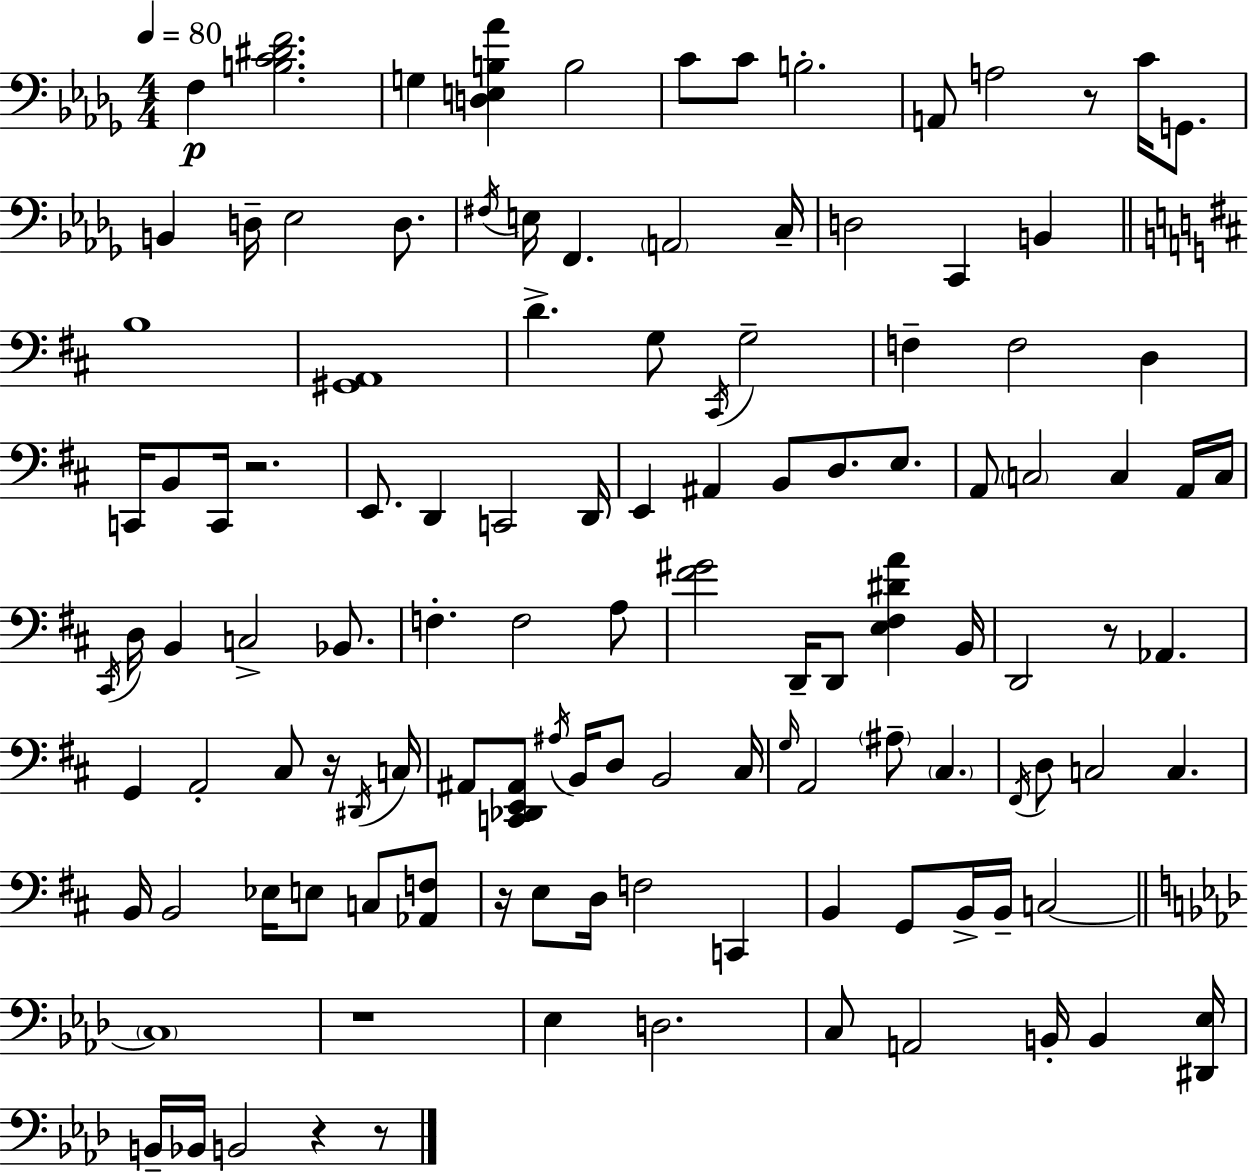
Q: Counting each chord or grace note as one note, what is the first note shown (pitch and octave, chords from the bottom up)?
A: F3